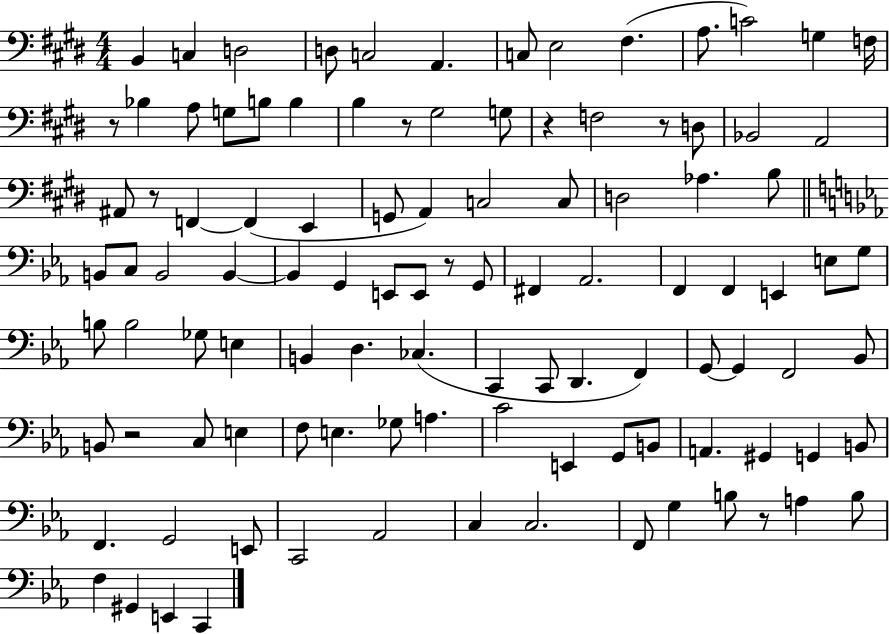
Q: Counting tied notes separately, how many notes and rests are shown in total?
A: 106